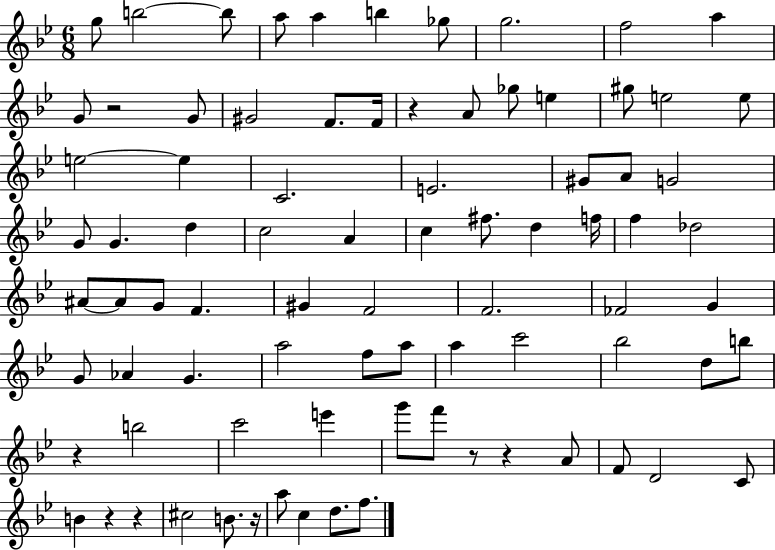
{
  \clef treble
  \numericTimeSignature
  \time 6/8
  \key bes \major
  g''8 b''2~ b''8 | a''8 a''4 b''4 ges''8 | g''2. | f''2 a''4 | \break g'8 r2 g'8 | gis'2 f'8. f'16 | r4 a'8 ges''8 e''4 | gis''8 e''2 e''8 | \break e''2~ e''4 | c'2. | e'2. | gis'8 a'8 g'2 | \break g'8 g'4. d''4 | c''2 a'4 | c''4 fis''8. d''4 f''16 | f''4 des''2 | \break ais'8~ ais'8 g'8 f'4. | gis'4 f'2 | f'2. | fes'2 g'4 | \break g'8 aes'4 g'4. | a''2 f''8 a''8 | a''4 c'''2 | bes''2 d''8 b''8 | \break r4 b''2 | c'''2 e'''4 | g'''8 f'''8 r8 r4 a'8 | f'8 d'2 c'8 | \break b'4 r4 r4 | cis''2 b'8. r16 | a''8 c''4 d''8. f''8. | \bar "|."
}